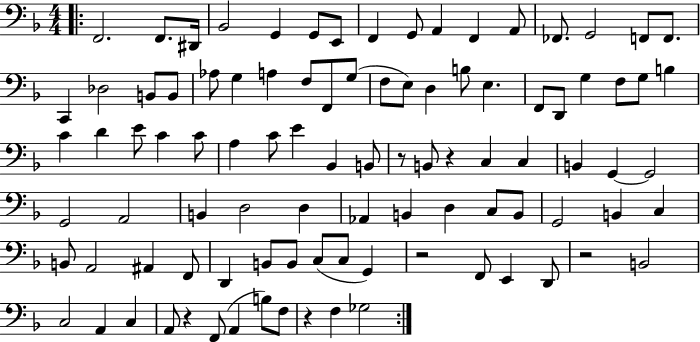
{
  \clef bass
  \numericTimeSignature
  \time 4/4
  \key f \major
  \repeat volta 2 { \bar ".|:" f,2. f,8. dis,16 | bes,2 g,4 g,8 e,8 | f,4 g,8 a,4 f,4 a,8 | fes,8. g,2 f,8 f,8. | \break c,4 des2 b,8 b,8 | aes8 g4 a4 f8 f,8 g8( | f8 e8) d4 b8 e4. | f,8 d,8 g4 f8 g8 b4 | \break c'4 d'4 e'8 c'4 c'8 | a4 c'8 e'4 bes,4 b,8 | r8 b,8 r4 c4 c4 | b,4 g,4~ g,2 | \break g,2 a,2 | b,4 d2 d4 | aes,4 b,4 d4 c8 b,8 | g,2 b,4 c4 | \break b,8 a,2 ais,4 f,8 | d,4 b,8 b,8 c8( c8 g,4) | r2 f,8 e,4 d,8 | r2 b,2 | \break c2 a,4 c4 | a,8 r4 f,8( a,4 b8) f8 | r4 f4 ges2 | }
}